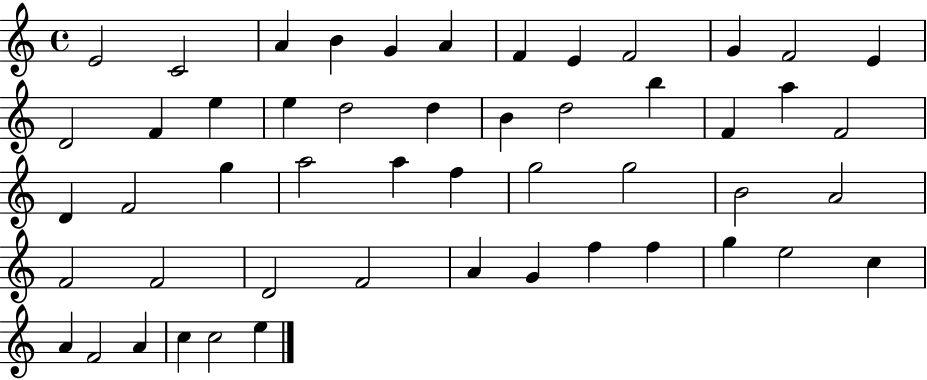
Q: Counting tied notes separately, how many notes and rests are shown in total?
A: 51